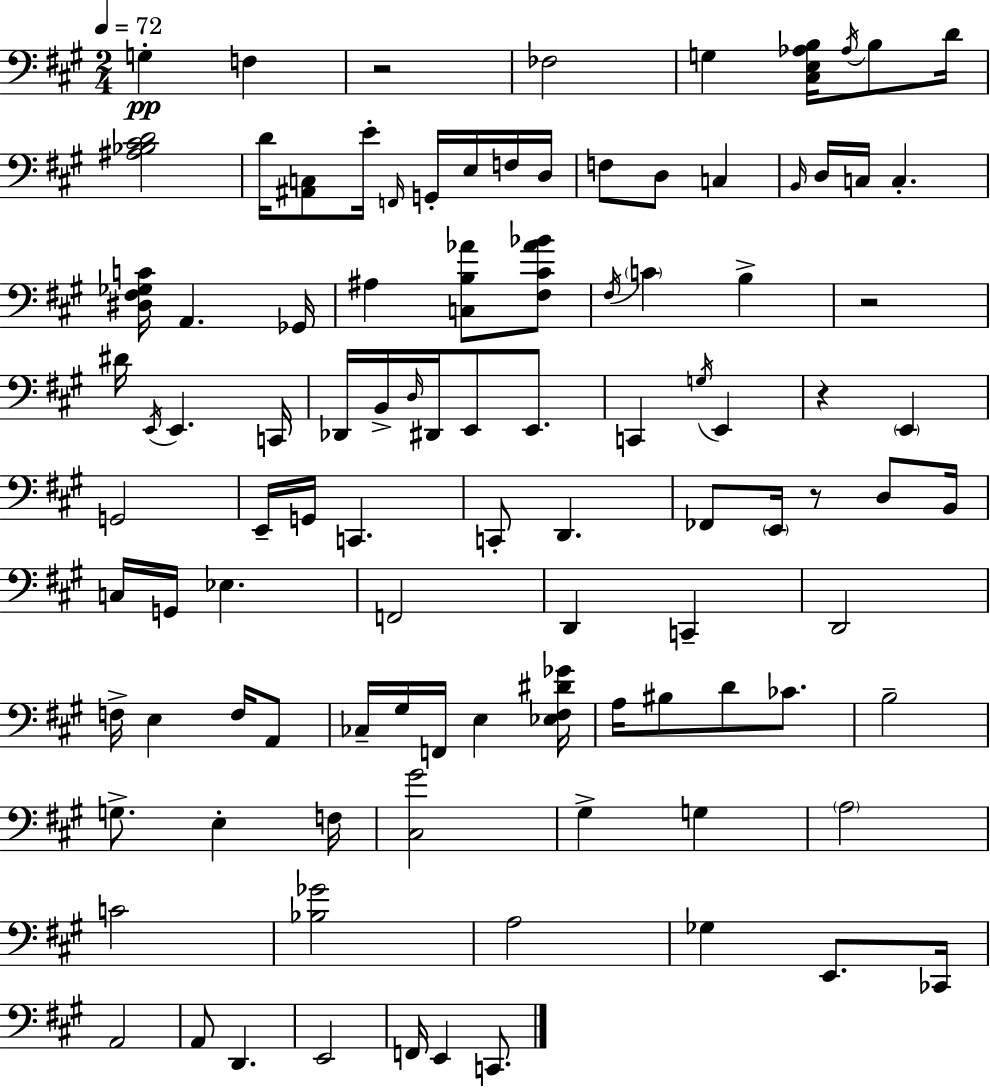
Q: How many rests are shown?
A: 4